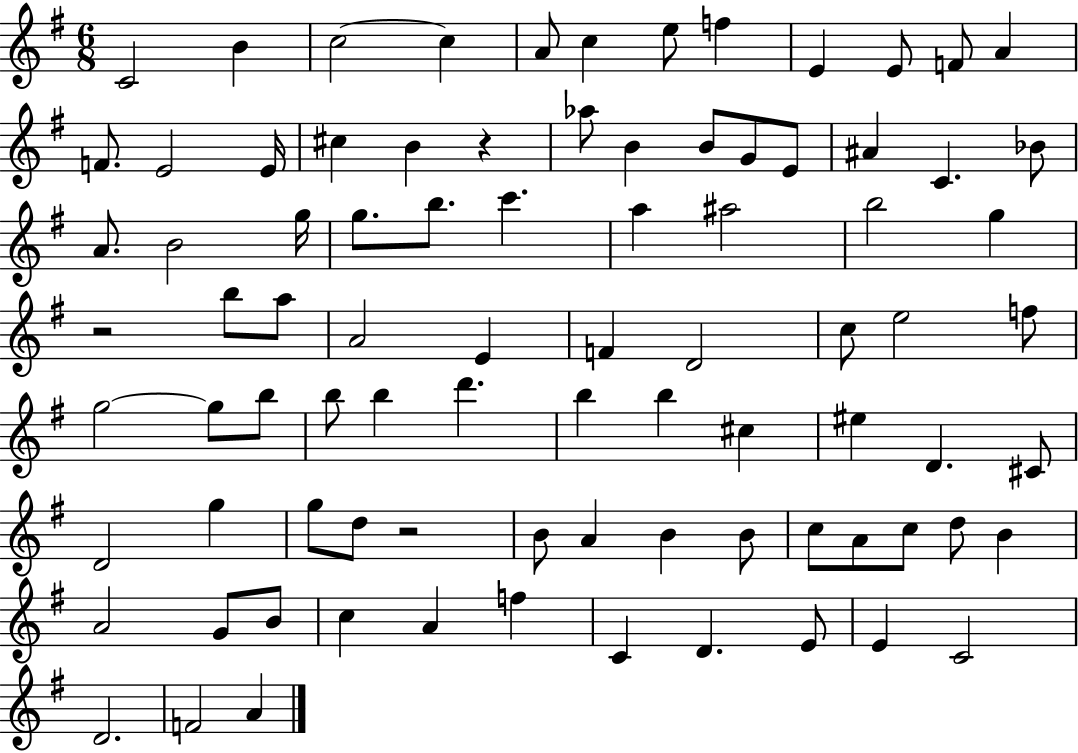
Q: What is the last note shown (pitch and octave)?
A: A4